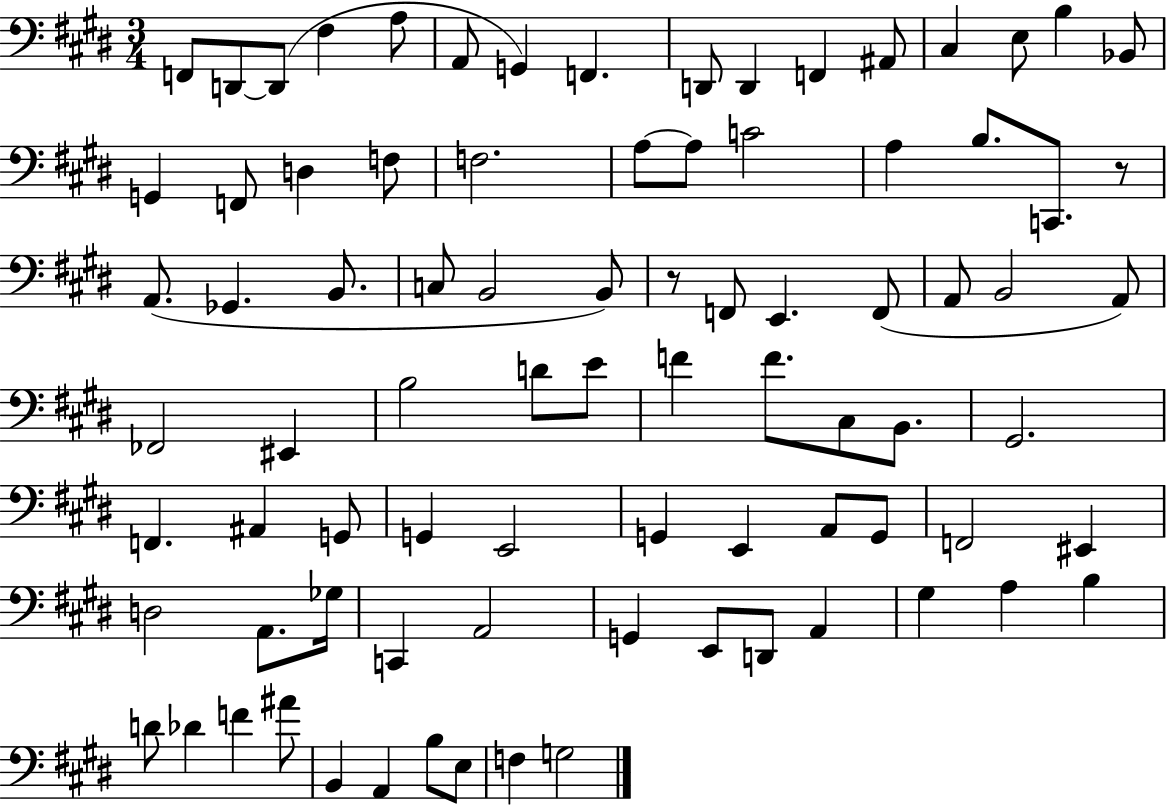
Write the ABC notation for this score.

X:1
T:
M:3/4
L:1/8
K:E clef=bass
=F,, =D,,- (=D,, ^F,2 A, | A,, =G,,2) =F,,3 | =D,, =D,,2 =F,,2 ^A,, | C,2 E, B,2 _B,, |
=G,,2 =F,, =D,2 =F, | =F,6 | A,- A, =C4 | A,2 B,3/2 =C,,3/2 z |
(A,,3/2 _G,,3 B,,3/2 | =C, B,,4 B,,) | z =F,, E,,3 (=F,, | A,, B,,4 A,,) |
_F,,4 ^E,,2 | B,4 =D E | =F2 =F3/2 C, B,,3/2 | G,,6 |
=F,,3 ^A,,2 =G,, | =G,,2 E,,4 | =G,,2 E,,2 A,, =G,, | =F,,4 ^E,,2 |
=D,4 A,,3/2 _G,/2 | =C,,2 A,,4 | =G,,2 E,, =D,, A,,2 | G,2 A,2 B,2 |
=D _D2 =F2 ^A | B,,2 A,,2 B, E, | =F,2 =G,4 |]